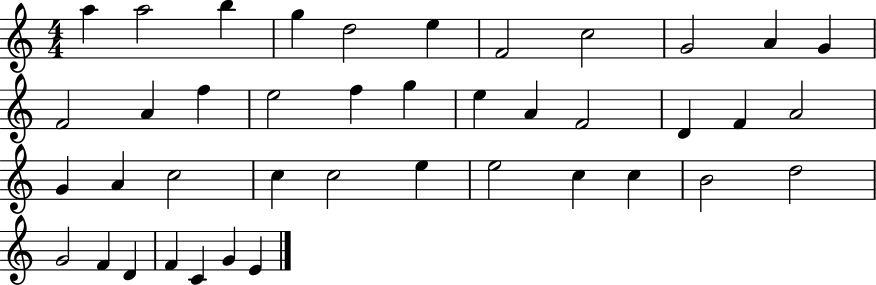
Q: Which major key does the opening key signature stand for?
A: C major